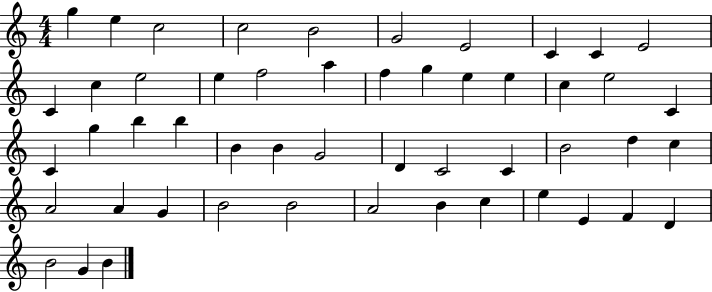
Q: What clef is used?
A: treble